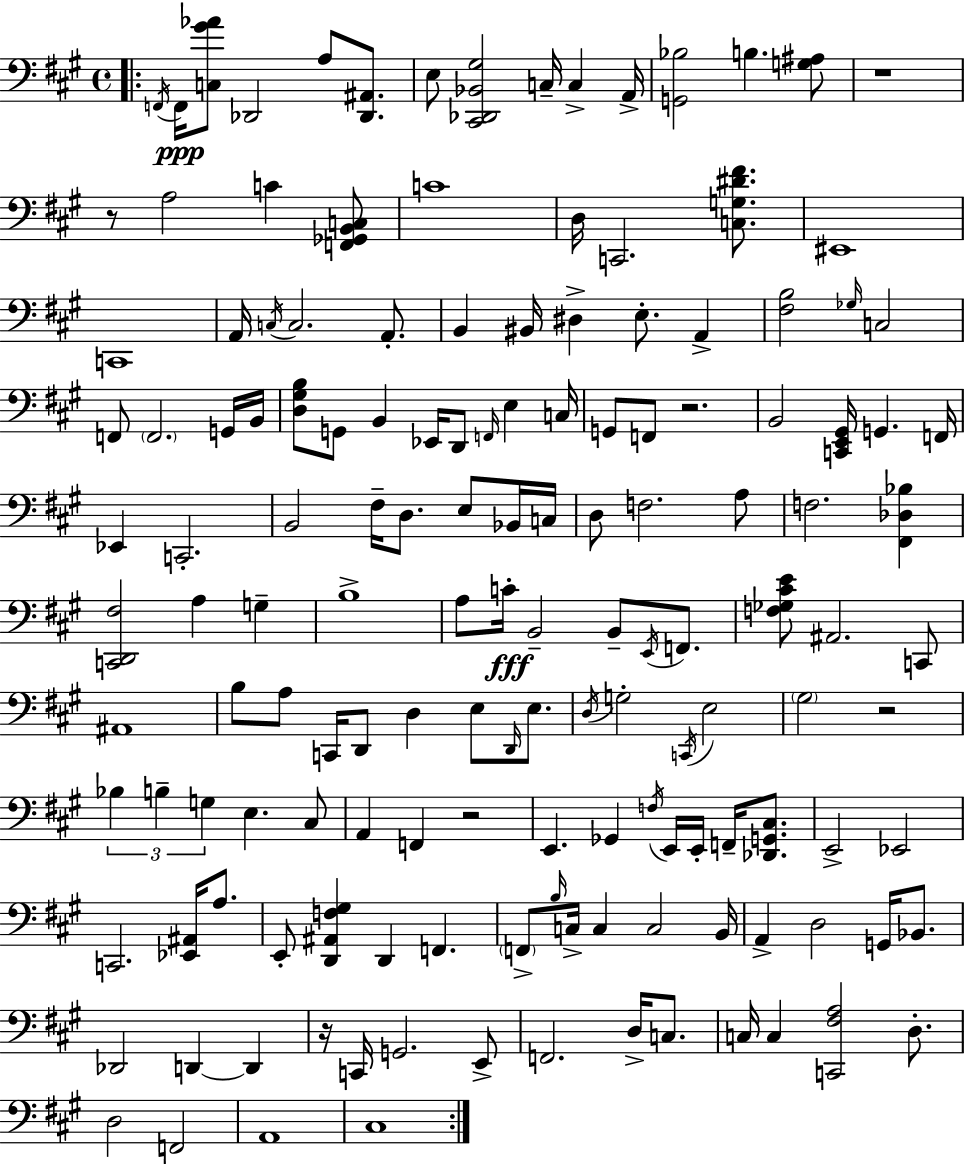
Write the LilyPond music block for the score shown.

{
  \clef bass
  \time 4/4
  \defaultTimeSignature
  \key a \major
  \repeat volta 2 { \bar ".|:" \acciaccatura { f,16 }\ppp f,16 <c gis' aes'>8 des,2 a8 <des, ais,>8. | e8 <cis, des, bes, gis>2 c16-- c4-> a,16-> | <g, bes>2 b4. <g ais>8 | r1 | \break r8 a2 c'4 <f, ges, b, c>8 | c'1 | d16 c,2. <c g dis' fis'>8. | eis,1 | \break c,1 | a,16 \acciaccatura { c16 } c2. a,8.-. | b,4 bis,16 dis4-> e8.-. a,4-> | <fis b>2 \grace { ges16 } c2 | \break f,8 \parenthesize f,2. g,16 b,16 | <d gis b>8 g,8 b,4 ees,16 d,8 \grace { f,16 } e4 c16 | g,8 f,8 r2. | b,2 <c, e, gis,>16 g,4. f,16 | \break ees,4 c,2.-. | b,2 fis16-- d8. e8 bes,16 c16 | d8 f2. a8 | f2. <fis, des bes>4 | \break <c, d, fis>2 a4 g4-- | b1-> | a8 c'16-.\fff b,2-- b,8-- \acciaccatura { e,16 } f,8. | <f ges cis' e'>8 ais,2. c,8 | \break ais,1 | b8 a8 c,16 d,8 d4 e8 \grace { d,16 } e8. | \acciaccatura { d16 } g2-. \acciaccatura { c,16 } e2 | \parenthesize gis2 r2 | \break \tuplet 3/2 { bes4 b4-- g4 } e4. cis8 | a,4 f,4 r2 | e,4. ges,4 \acciaccatura { f16 } e,16 e,16-. f,16-- <des, g, cis>8. | e,2-> ees,2 | \break c,2. <ees, ais,>16 a8. | e,8-. <d, ais, f gis>4 d,4 f,4. | \parenthesize f,8-> \grace { b16 } c16-> c4 c2 b,16 | a,4-> d2 g,16 bes,8. | \break des,2 d,4~ d,4 | r16 c,16 g,2. e,8-> | f,2. d16-> c8. | c16 c4 <c, fis a>2 d8.-. | \break d2 f,2 | a,1 | cis1 | }
}